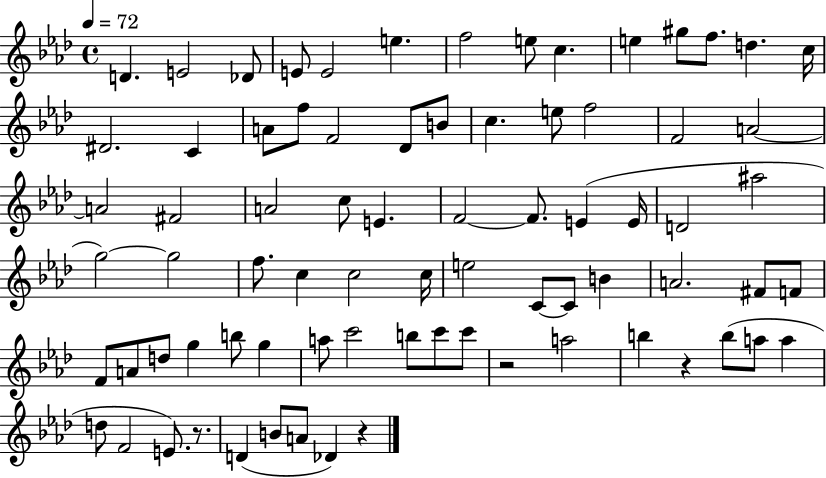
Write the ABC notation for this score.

X:1
T:
M:C
L:1/8
Q:1/4=72
K:Ab
=D3 =E4 _D | =E =E4 =e3 | f4 =e c3 | =e2 ^g f3/2 =d3 c/2 |
^D6 C2 | =A f F4 D =B | c3 =e f4 | F4 =A4- |
=A4 ^F4 | =A4 c =E3 | F4- F3/2 (=E2 =E/2 | =D4 ^a4 |
g4-) g4 | f3/2 c2 c4 c/2 | =e4 C- C =B2 | =A6 ^F =F |
F =A =d g2 =b g2 | =a c'4 =b c' c' | z4 =a4 | =b2 z2 (=b =a =a2 |
=d F4 =E3/2) z3/2 | (=D2 =B =A _D2) z2 |]